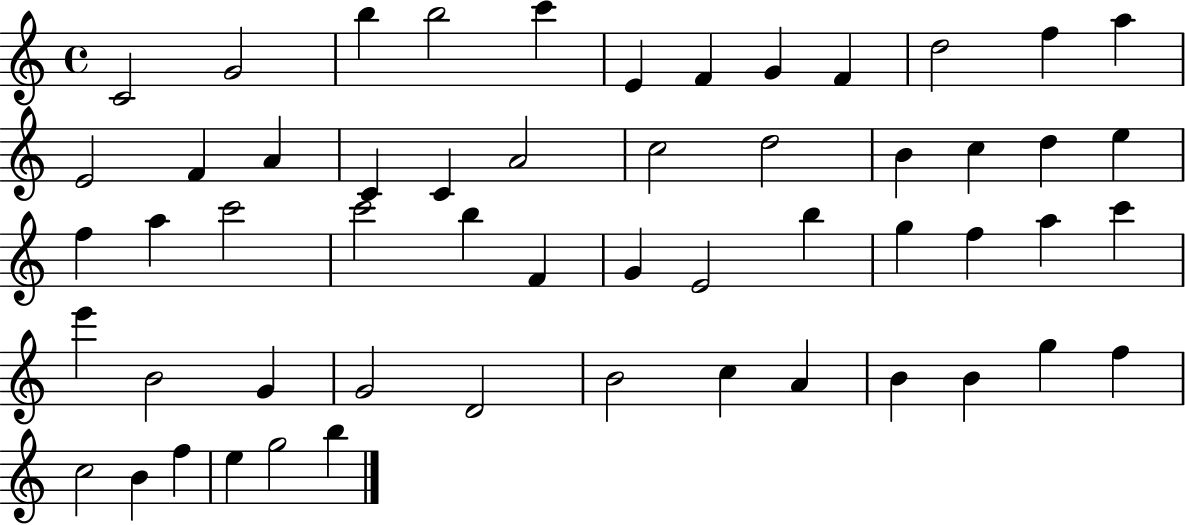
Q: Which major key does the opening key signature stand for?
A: C major